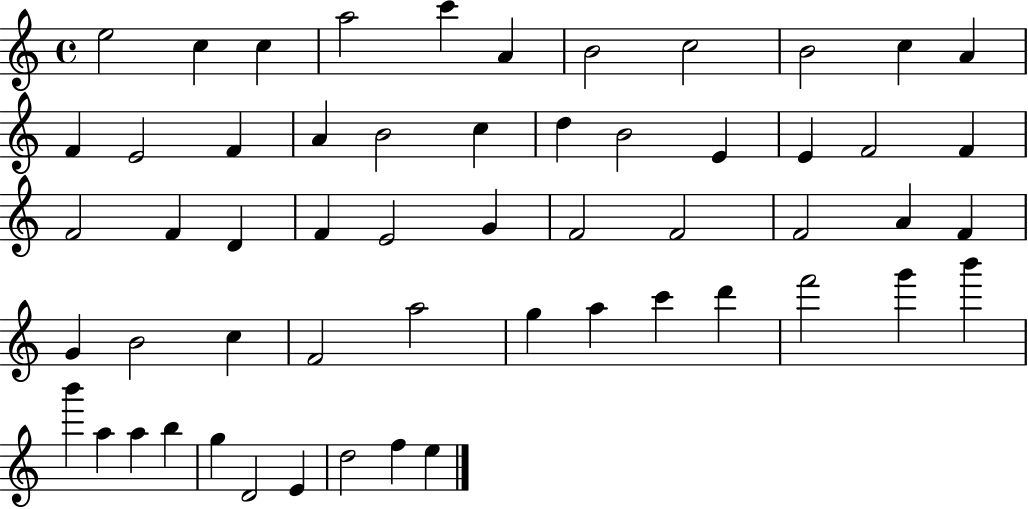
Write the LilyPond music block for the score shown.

{
  \clef treble
  \time 4/4
  \defaultTimeSignature
  \key c \major
  e''2 c''4 c''4 | a''2 c'''4 a'4 | b'2 c''2 | b'2 c''4 a'4 | \break f'4 e'2 f'4 | a'4 b'2 c''4 | d''4 b'2 e'4 | e'4 f'2 f'4 | \break f'2 f'4 d'4 | f'4 e'2 g'4 | f'2 f'2 | f'2 a'4 f'4 | \break g'4 b'2 c''4 | f'2 a''2 | g''4 a''4 c'''4 d'''4 | f'''2 g'''4 b'''4 | \break b'''4 a''4 a''4 b''4 | g''4 d'2 e'4 | d''2 f''4 e''4 | \bar "|."
}